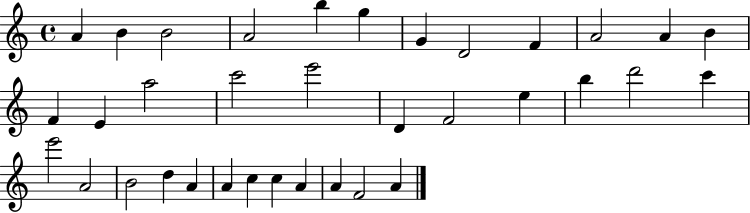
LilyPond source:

{
  \clef treble
  \time 4/4
  \defaultTimeSignature
  \key c \major
  a'4 b'4 b'2 | a'2 b''4 g''4 | g'4 d'2 f'4 | a'2 a'4 b'4 | \break f'4 e'4 a''2 | c'''2 e'''2 | d'4 f'2 e''4 | b''4 d'''2 c'''4 | \break e'''2 a'2 | b'2 d''4 a'4 | a'4 c''4 c''4 a'4 | a'4 f'2 a'4 | \break \bar "|."
}